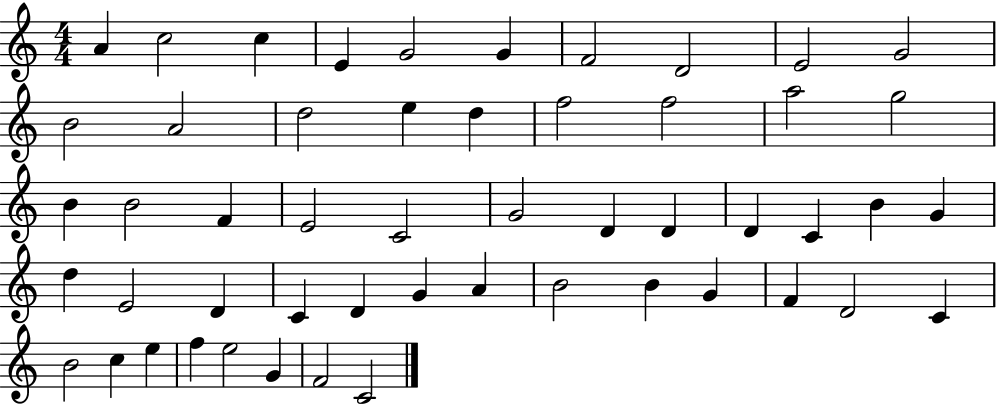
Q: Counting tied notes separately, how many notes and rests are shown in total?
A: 52